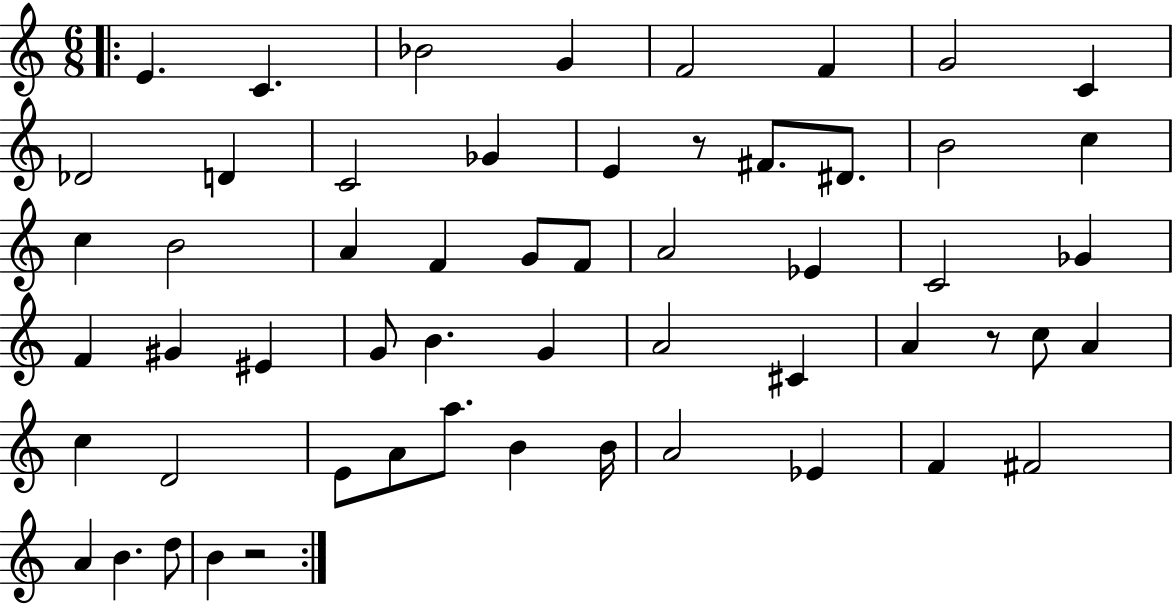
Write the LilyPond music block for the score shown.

{
  \clef treble
  \numericTimeSignature
  \time 6/8
  \key c \major
  \repeat volta 2 { \bar ".|:" e'4. c'4. | bes'2 g'4 | f'2 f'4 | g'2 c'4 | \break des'2 d'4 | c'2 ges'4 | e'4 r8 fis'8. dis'8. | b'2 c''4 | \break c''4 b'2 | a'4 f'4 g'8 f'8 | a'2 ees'4 | c'2 ges'4 | \break f'4 gis'4 eis'4 | g'8 b'4. g'4 | a'2 cis'4 | a'4 r8 c''8 a'4 | \break c''4 d'2 | e'8 a'8 a''8. b'4 b'16 | a'2 ees'4 | f'4 fis'2 | \break a'4 b'4. d''8 | b'4 r2 | }
}